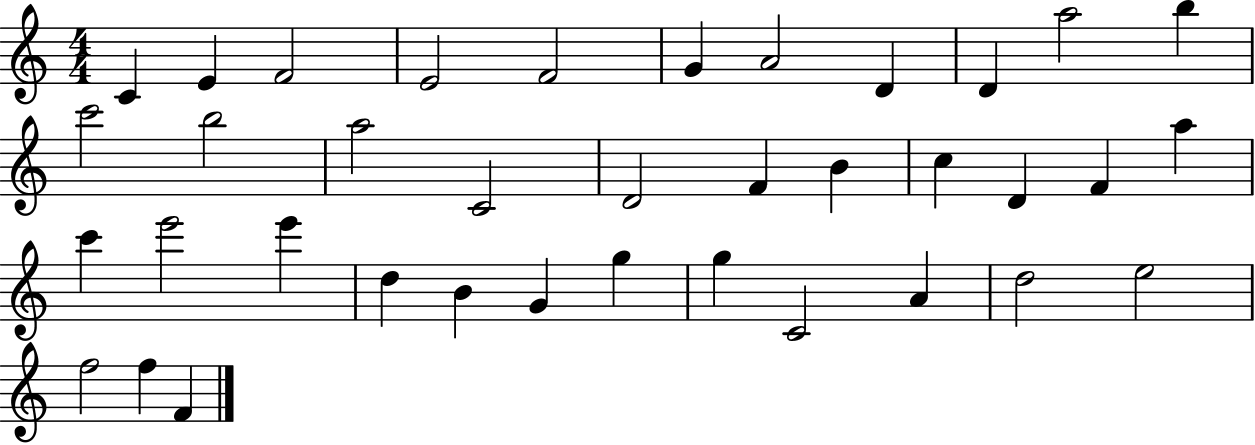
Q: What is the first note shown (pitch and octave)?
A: C4